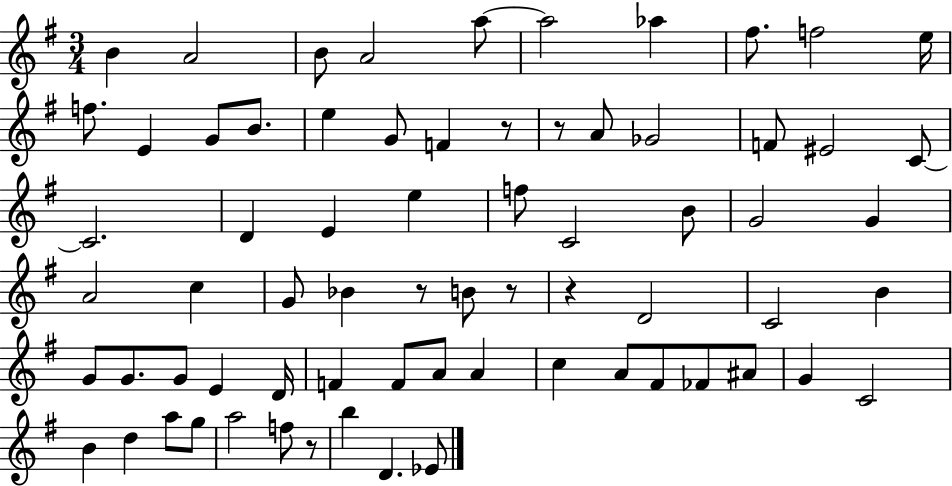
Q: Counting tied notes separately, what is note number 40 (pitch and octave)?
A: G4